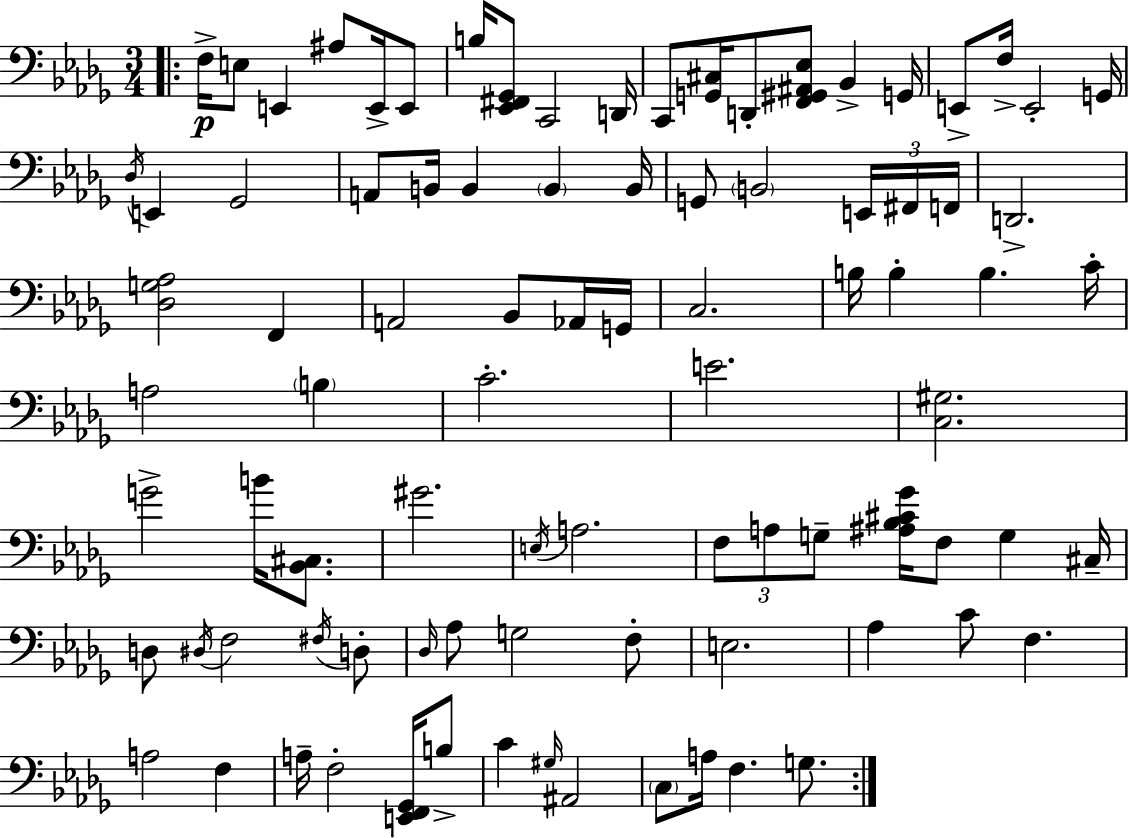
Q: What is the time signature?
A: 3/4